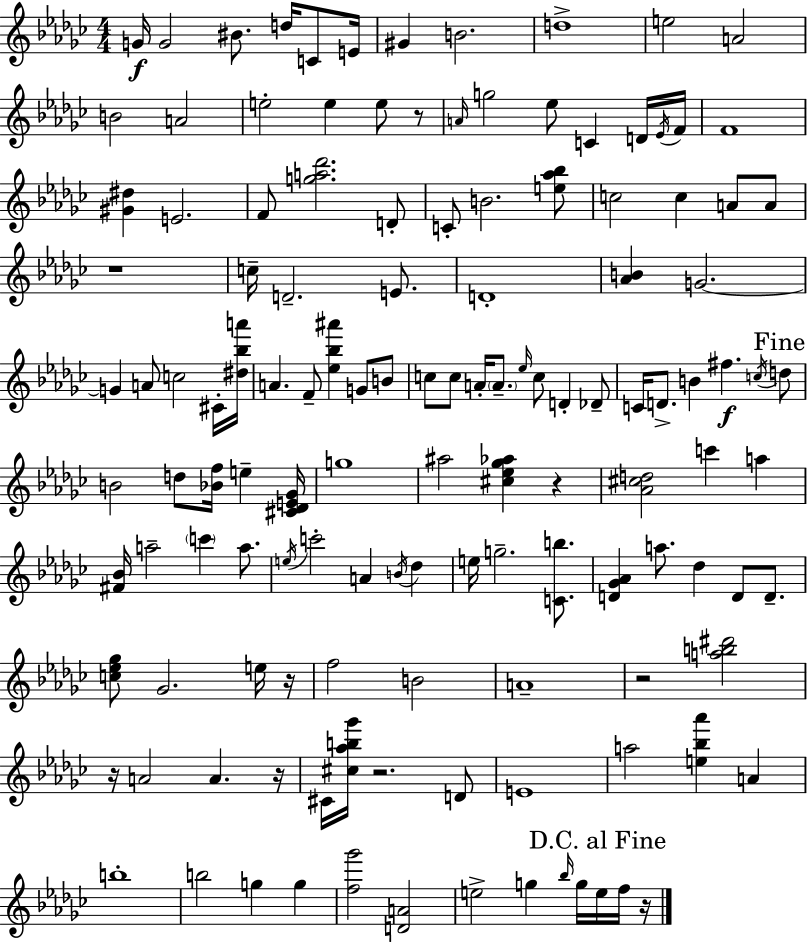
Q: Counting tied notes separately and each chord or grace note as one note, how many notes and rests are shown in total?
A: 131